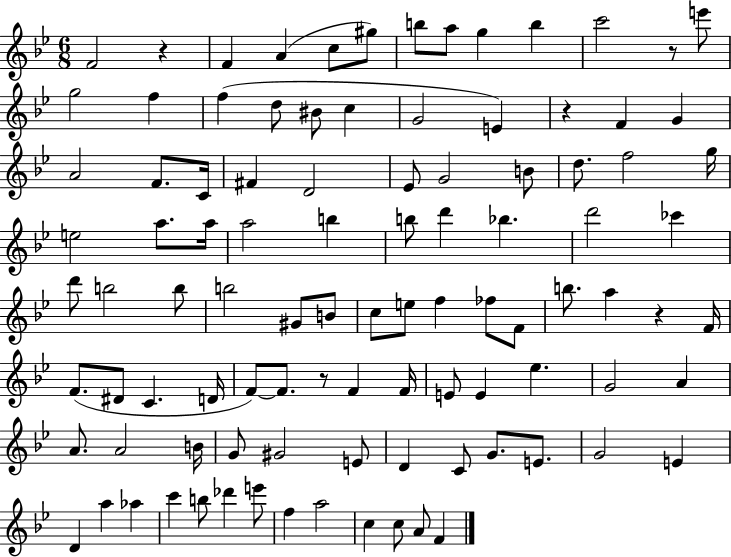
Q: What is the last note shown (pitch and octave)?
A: F4